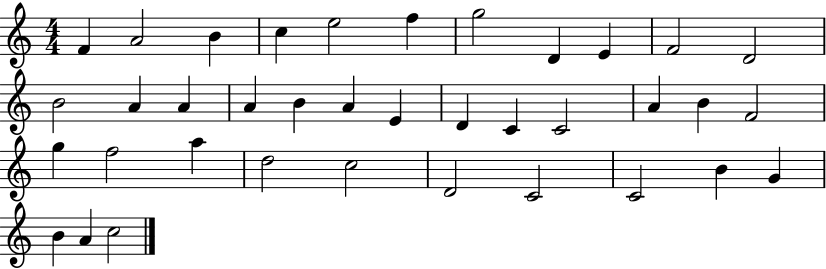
{
  \clef treble
  \numericTimeSignature
  \time 4/4
  \key c \major
  f'4 a'2 b'4 | c''4 e''2 f''4 | g''2 d'4 e'4 | f'2 d'2 | \break b'2 a'4 a'4 | a'4 b'4 a'4 e'4 | d'4 c'4 c'2 | a'4 b'4 f'2 | \break g''4 f''2 a''4 | d''2 c''2 | d'2 c'2 | c'2 b'4 g'4 | \break b'4 a'4 c''2 | \bar "|."
}